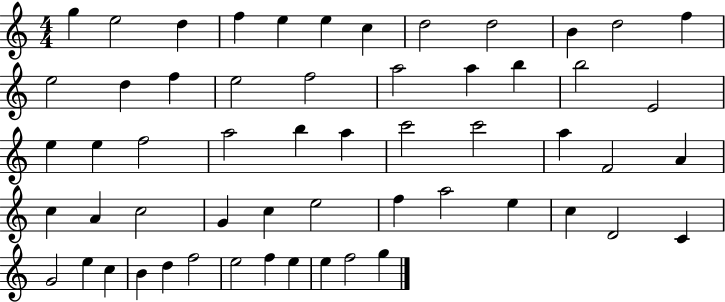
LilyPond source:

{
  \clef treble
  \numericTimeSignature
  \time 4/4
  \key c \major
  g''4 e''2 d''4 | f''4 e''4 e''4 c''4 | d''2 d''2 | b'4 d''2 f''4 | \break e''2 d''4 f''4 | e''2 f''2 | a''2 a''4 b''4 | b''2 e'2 | \break e''4 e''4 f''2 | a''2 b''4 a''4 | c'''2 c'''2 | a''4 f'2 a'4 | \break c''4 a'4 c''2 | g'4 c''4 e''2 | f''4 a''2 e''4 | c''4 d'2 c'4 | \break g'2 e''4 c''4 | b'4 d''4 f''2 | e''2 f''4 e''4 | e''4 f''2 g''4 | \break \bar "|."
}